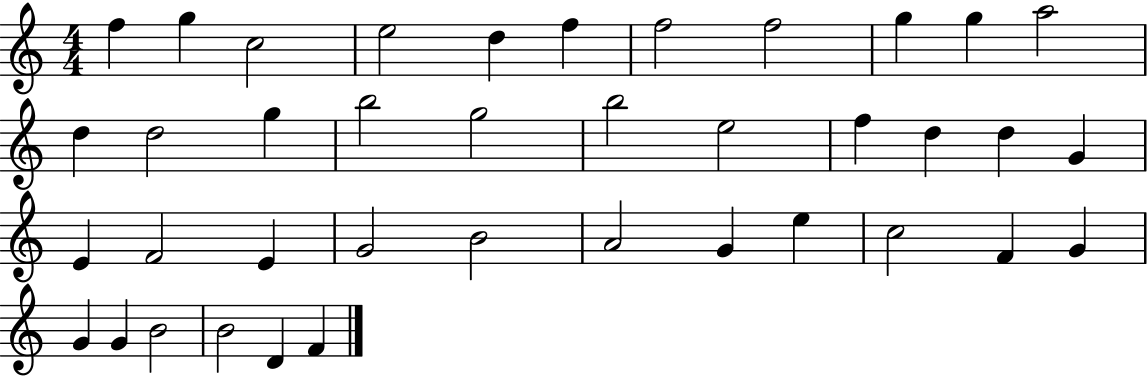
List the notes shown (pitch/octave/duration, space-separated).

F5/q G5/q C5/h E5/h D5/q F5/q F5/h F5/h G5/q G5/q A5/h D5/q D5/h G5/q B5/h G5/h B5/h E5/h F5/q D5/q D5/q G4/q E4/q F4/h E4/q G4/h B4/h A4/h G4/q E5/q C5/h F4/q G4/q G4/q G4/q B4/h B4/h D4/q F4/q